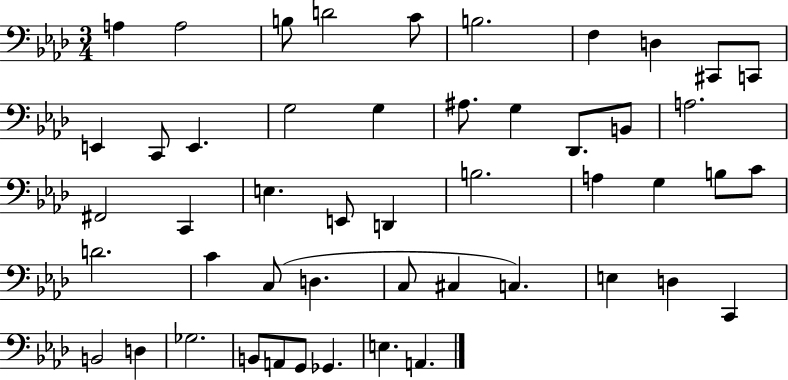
A3/q A3/h B3/e D4/h C4/e B3/h. F3/q D3/q C#2/e C2/e E2/q C2/e E2/q. G3/h G3/q A#3/e. G3/q Db2/e. B2/e A3/h. F#2/h C2/q E3/q. E2/e D2/q B3/h. A3/q G3/q B3/e C4/e D4/h. C4/q C3/e D3/q. C3/e C#3/q C3/q. E3/q D3/q C2/q B2/h D3/q Gb3/h. B2/e A2/e G2/e Gb2/q. E3/q. A2/q.